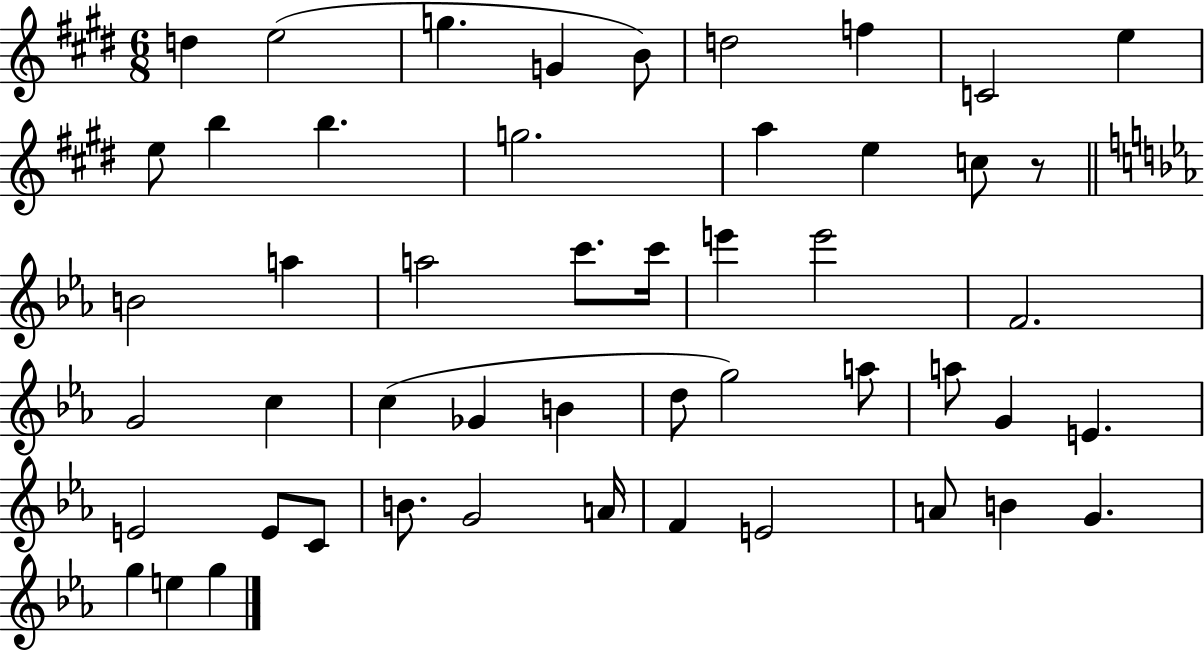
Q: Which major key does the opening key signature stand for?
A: E major